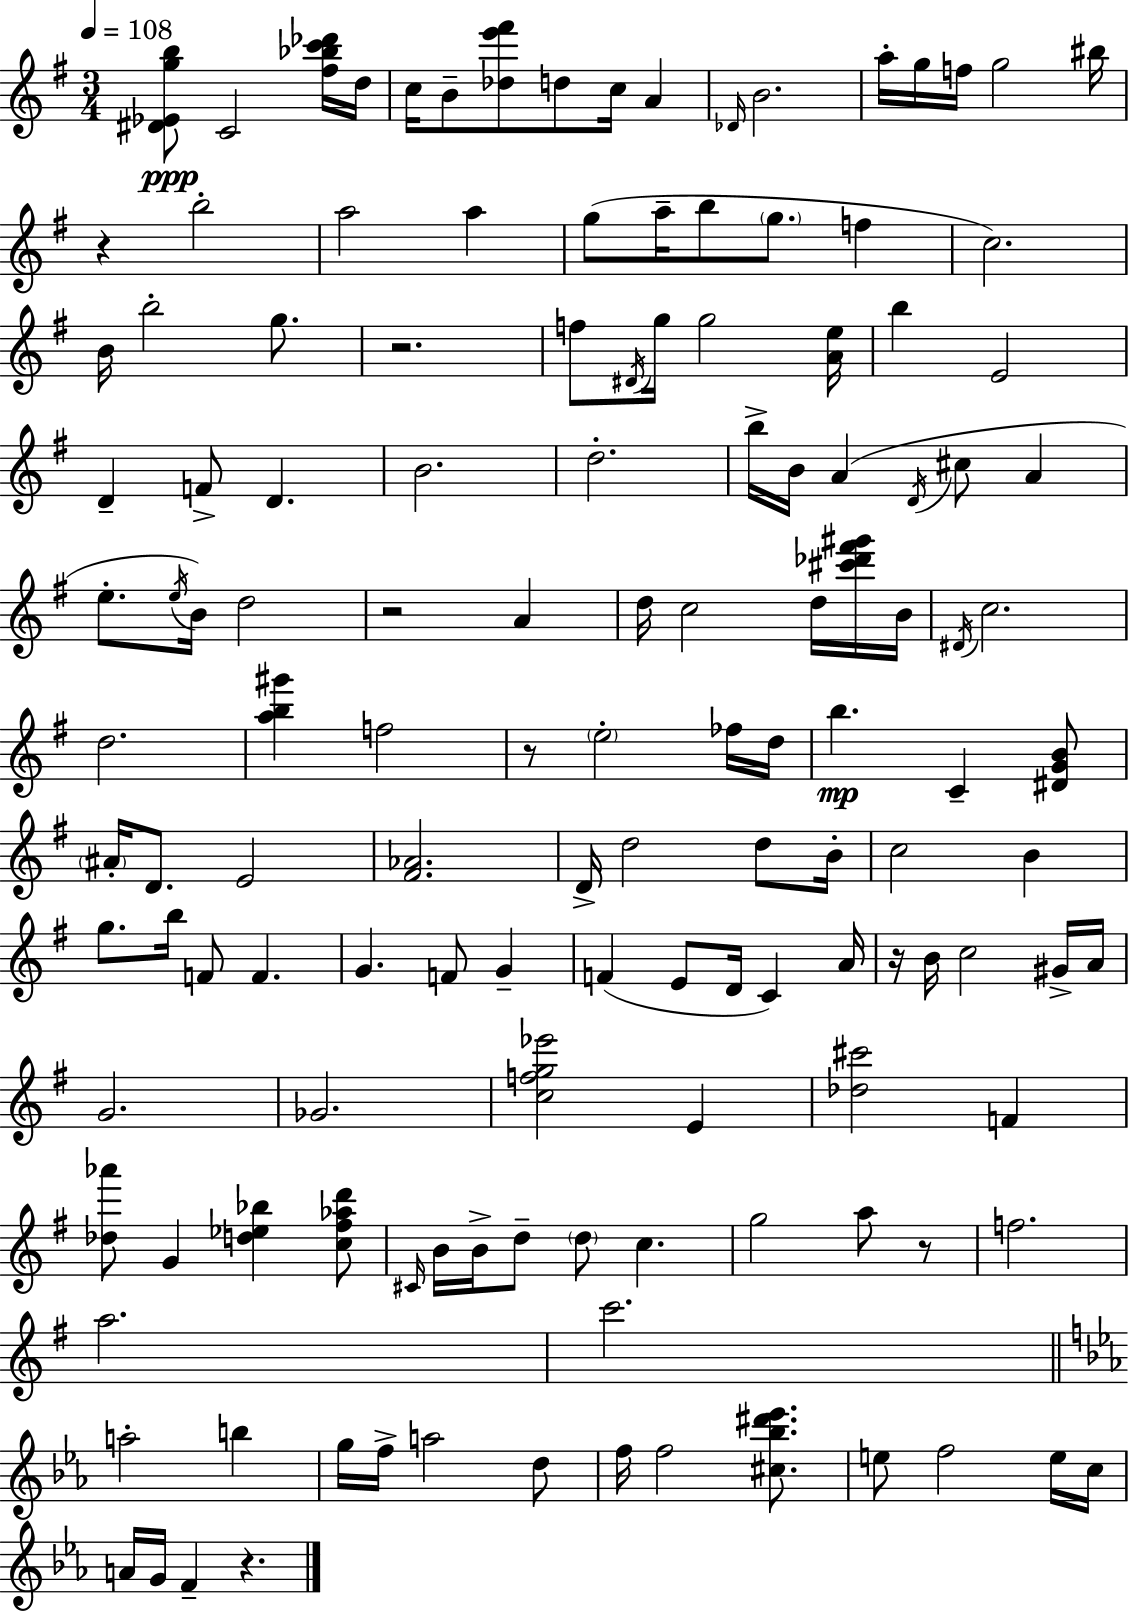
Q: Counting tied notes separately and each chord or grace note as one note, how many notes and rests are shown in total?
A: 138